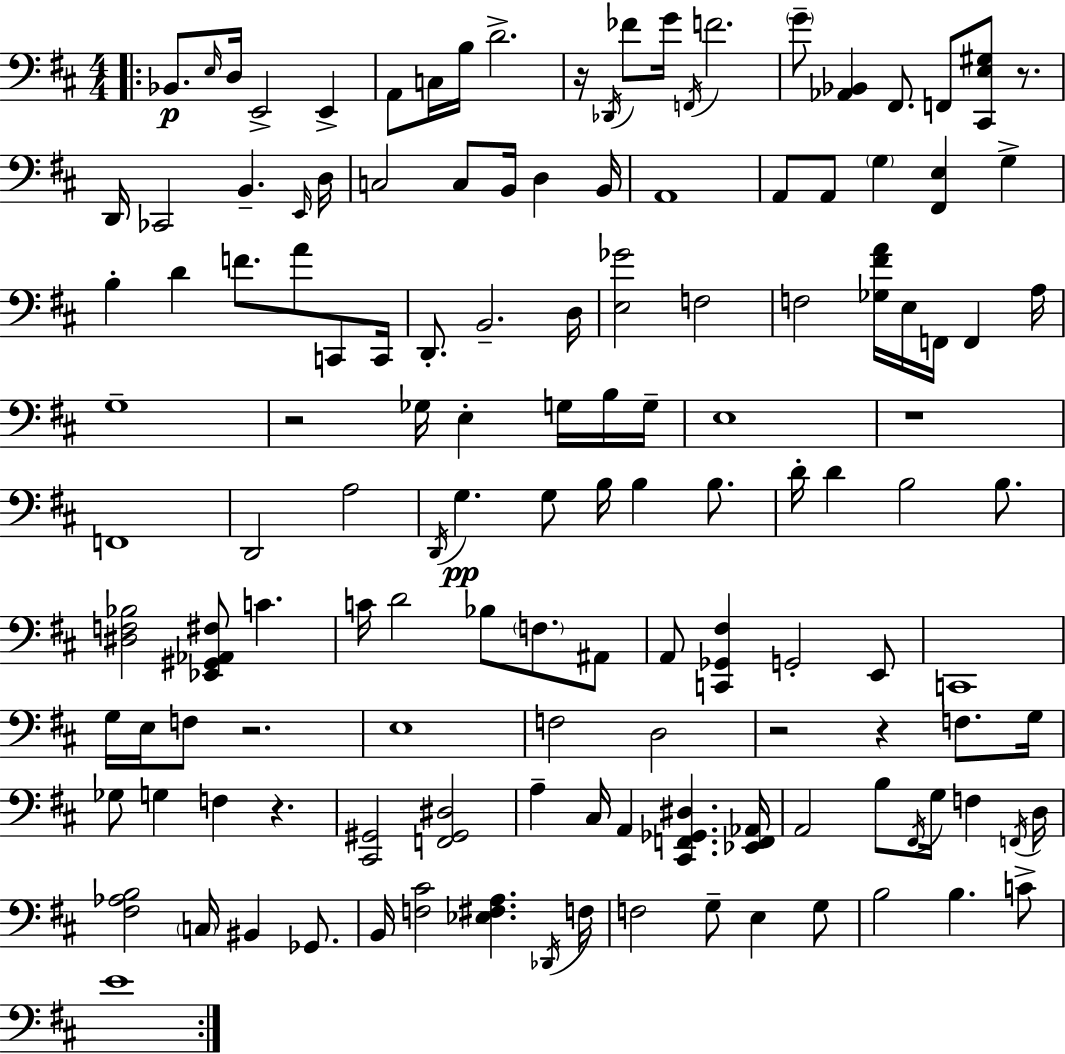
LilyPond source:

{
  \clef bass
  \numericTimeSignature
  \time 4/4
  \key d \major
  \repeat volta 2 { \bar ".|:" bes,8.\p \grace { e16 } d16 e,2-> e,4-> | a,8 c16 b16 d'2.-> | r16 \acciaccatura { des,16 } fes'8 g'16 \acciaccatura { f,16 } f'2. | \parenthesize g'8-- <aes, bes,>4 fis,8. f,8 <cis, e gis>8 r8. | \break d,16 ces,2 b,4.-- \grace { e,16 } d16 | c2 c8 b,16 d4 b,16 | a,1 | a,8 a,8 \parenthesize g4 <fis, e>4 g4-> | \break b4-. d'4 f'8. a'8 c,8 c,16 | d,8.-. b,2.-- d16 | <e ges'>2 f2 | f2 <ges fis' a'>16 e16 f,16 f,4 a16 | \break g1-- | r2 ges16 e4-. g16 b16 g16-- | e1 | r1 | \break f,1 | d,2 a2 | \acciaccatura { d,16 } g4.\pp g8 b16 b4 b8. | d'16-. d'4 b2 b8. | \break <dis f bes>2 <ees, gis, aes, fis>8 c'4. | c'16 d'2 bes8 \parenthesize f8. ais,8 | a,8 <c, ges, fis>4 g,2-. e,8 | c,1 | \break g16 e16 f8 r2. | e1 | f2 d2 | r2 r4 f8. g16 | \break ges8 g4 f4 r4. | <cis, gis,>2 <f, gis, dis>2 | a4-- cis16 a,4 <cis, f, ges, dis>4. <ees, f, aes,>16 | a,2 b8 \acciaccatura { fis,16 } g16 f4 \acciaccatura { f,16 } d16 | \break <fis aes b>2 \parenthesize c16 bis,4 ges,8. | b,16 <f cis'>2 <ees fis a>4. \acciaccatura { des,16 } f16 | f2 g8-- e4 g8 | b2 b4. c'8-> | \break e'1 | }
}